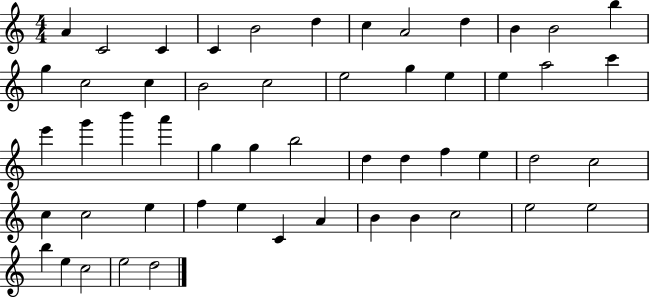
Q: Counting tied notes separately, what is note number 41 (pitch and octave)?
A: E5